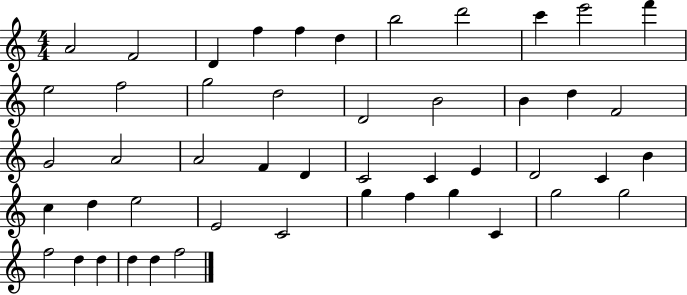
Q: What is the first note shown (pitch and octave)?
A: A4